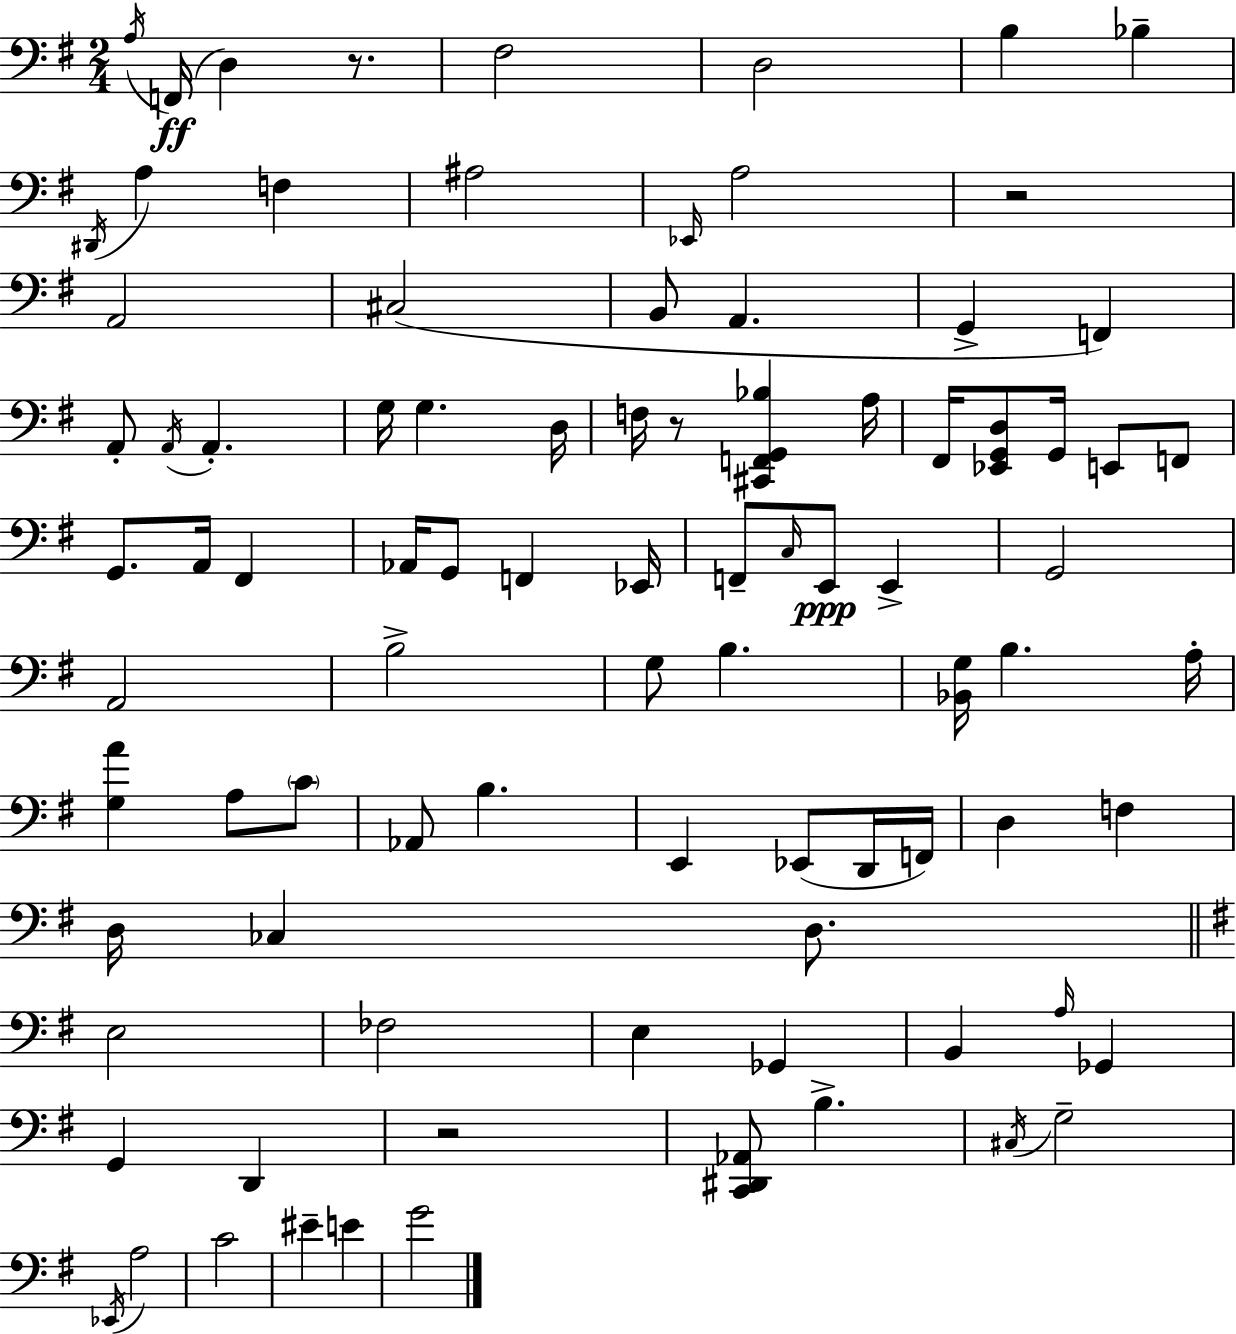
{
  \clef bass
  \numericTimeSignature
  \time 2/4
  \key e \minor
  \acciaccatura { a16 }(\ff f,16 d4) r8. | fis2 | d2 | b4 bes4-- | \break \acciaccatura { dis,16 } a4 f4 | ais2 | \grace { ees,16 } a2 | r2 | \break a,2 | cis2( | b,8 a,4. | g,4-> f,4) | \break a,8-. \acciaccatura { a,16 } a,4.-. | g16 g4. d16 | f16 r8 <cis, f, g, bes>4 a16 | fis,16 <ees, g, d>8 g,16 e,8 f,8 | \break g,8. a,16 fis,4 | aes,16 g,8 f,4 ees,16 | f,8-- \grace { c16 }\ppp e,8 e,4-> | g,2 | \break a,2 | b2-> | g8 b4. | <bes, g>16 b4. a16-. | \break <g a'>4 a8 \parenthesize c'8 | aes,8 b4. | e,4 ees,8( d,16 f,16) | d4 f4 | \break d16 ces4 d8. | \bar "||" \break \key e \minor e2 | fes2 | e4 ges,4 | b,4 \grace { a16 } ges,4 | \break g,4 d,4 | r2 | <c, dis, aes,>8 b4.-> | \acciaccatura { cis16 } g2-- | \break \acciaccatura { ees,16 } a2 | c'2 | eis'4-- e'4 | g'2 | \break \bar "|."
}